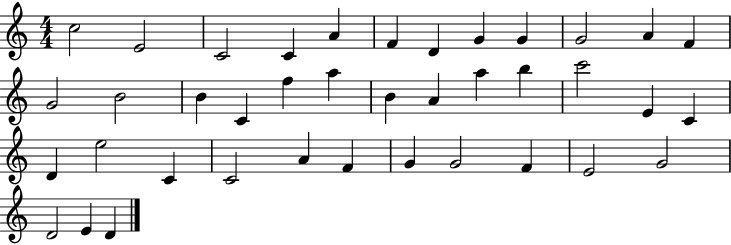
C5/h E4/h C4/h C4/q A4/q F4/q D4/q G4/q G4/q G4/h A4/q F4/q G4/h B4/h B4/q C4/q F5/q A5/q B4/q A4/q A5/q B5/q C6/h E4/q C4/q D4/q E5/h C4/q C4/h A4/q F4/q G4/q G4/h F4/q E4/h G4/h D4/h E4/q D4/q